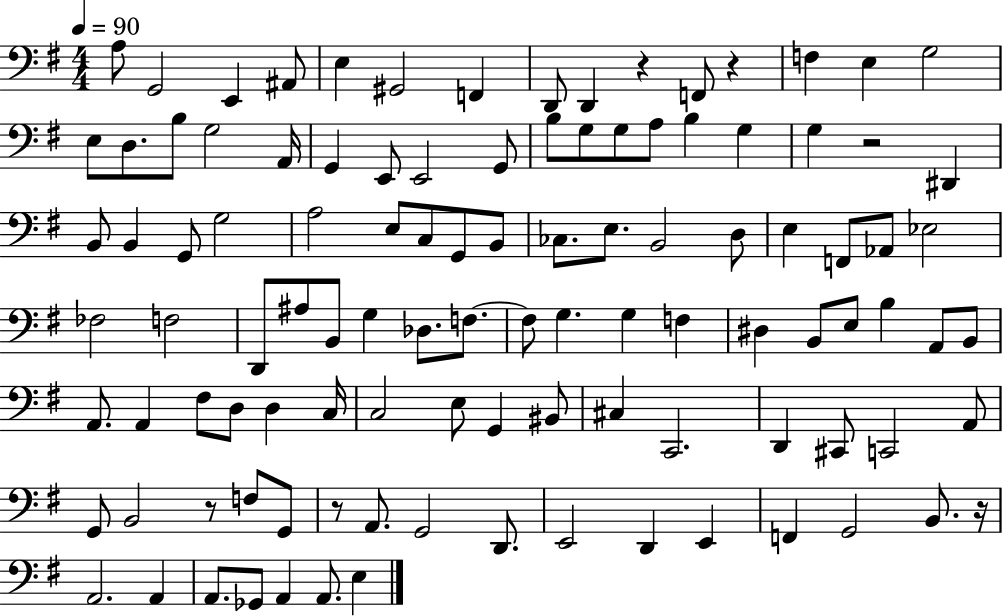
{
  \clef bass
  \numericTimeSignature
  \time 4/4
  \key g \major
  \tempo 4 = 90
  a8 g,2 e,4 ais,8 | e4 gis,2 f,4 | d,8 d,4 r4 f,8 r4 | f4 e4 g2 | \break e8 d8. b8 g2 a,16 | g,4 e,8 e,2 g,8 | b8 g8 g8 a8 b4 g4 | g4 r2 dis,4 | \break b,8 b,4 g,8 g2 | a2 e8 c8 g,8 b,8 | ces8. e8. b,2 d8 | e4 f,8 aes,8 ees2 | \break fes2 f2 | d,8 ais8 b,8 g4 des8. f8.~ | f8 g4. g4 f4 | dis4 b,8 e8 b4 a,8 b,8 | \break a,8. a,4 fis8 d8 d4 c16 | c2 e8 g,4 bis,8 | cis4 c,2. | d,4 cis,8 c,2 a,8 | \break g,8 b,2 r8 f8 g,8 | r8 a,8. g,2 d,8. | e,2 d,4 e,4 | f,4 g,2 b,8. r16 | \break a,2. a,4 | a,8. ges,8 a,4 a,8. e4 | \bar "|."
}